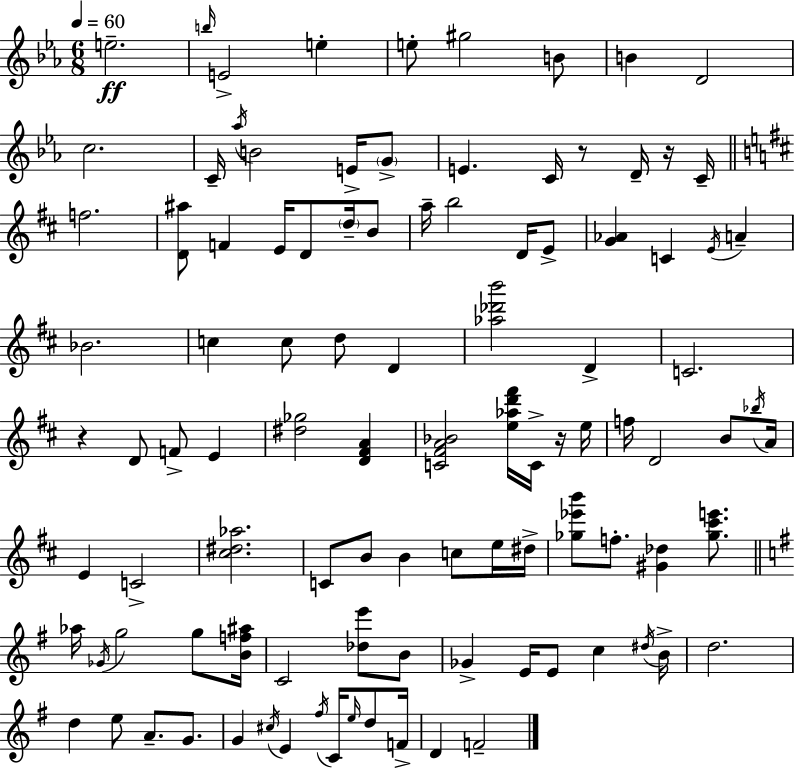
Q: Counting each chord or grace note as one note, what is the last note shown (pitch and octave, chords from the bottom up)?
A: F4